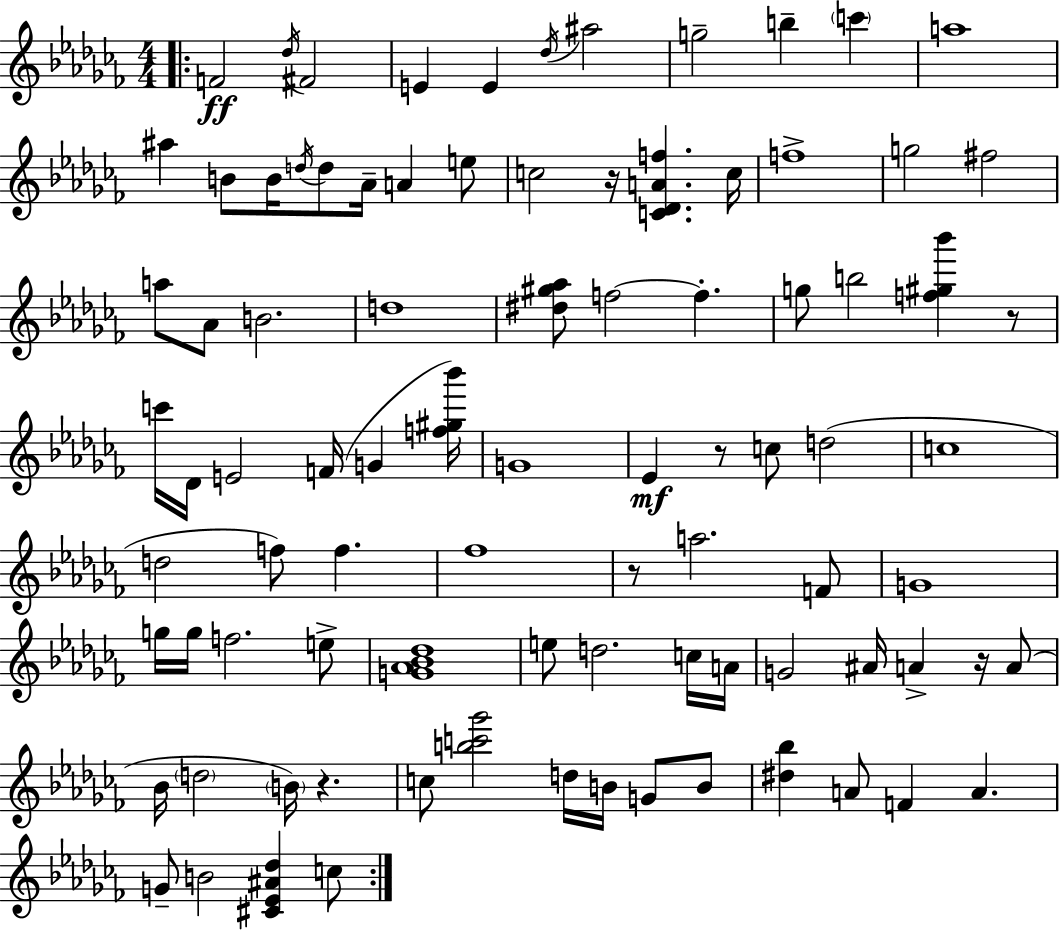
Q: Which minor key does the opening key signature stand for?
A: Ab minor